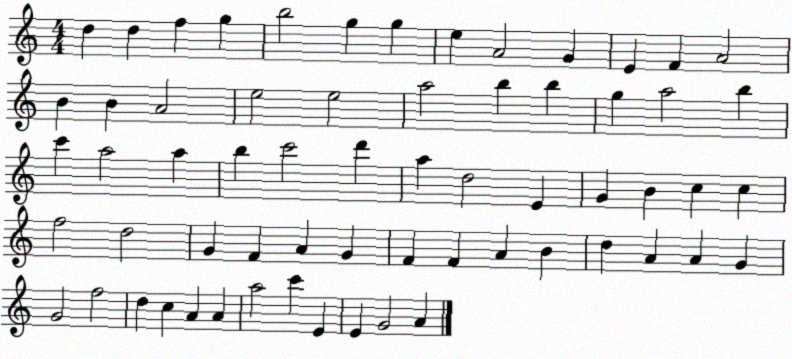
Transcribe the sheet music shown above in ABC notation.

X:1
T:
M:4/4
L:1/8
K:C
d2 d2 f2 g2 | b4 g2 g2 | e2 A4 G2 | E2 F2 A4 |
B2 B2 A4 | e4 e4 | a4 b2 b2 | g2 a4 b2 |
c'2 a4 a2 | b2 c'4 d'2 | a2 d4 E2 | G2 B2 c2 c2 |
f4 d4 | G2 F2 A2 G2 | F2 F2 A2 B2 | d2 A2 A2 G2 |
G4 f4 | d2 c2 A2 A2 | a4 c'2 E2 | E2 G4 A2 |]